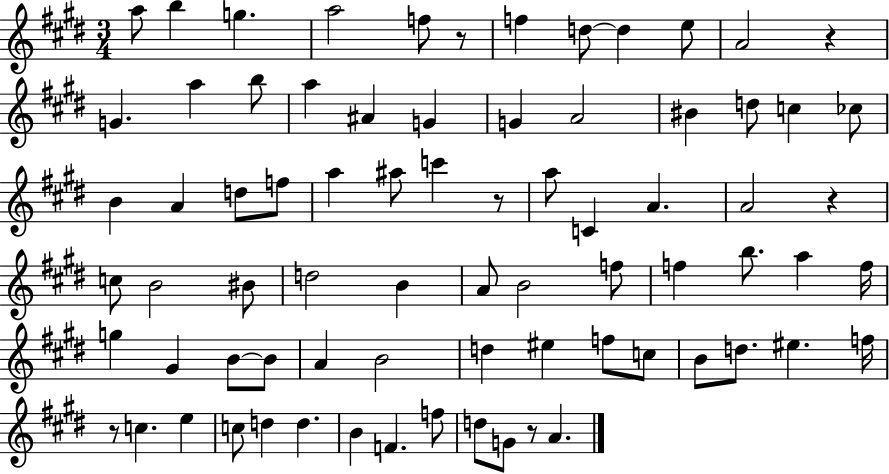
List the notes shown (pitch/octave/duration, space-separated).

A5/e B5/q G5/q. A5/h F5/e R/e F5/q D5/e D5/q E5/e A4/h R/q G4/q. A5/q B5/e A5/q A#4/q G4/q G4/q A4/h B#4/q D5/e C5/q Cb5/e B4/q A4/q D5/e F5/e A5/q A#5/e C6/q R/e A5/e C4/q A4/q. A4/h R/q C5/e B4/h B#4/e D5/h B4/q A4/e B4/h F5/e F5/q B5/e. A5/q F5/s G5/q G#4/q B4/e B4/e A4/q B4/h D5/q E#5/q F5/e C5/e B4/e D5/e. E#5/q. F5/s R/e C5/q. E5/q C5/e D5/q D5/q. B4/q F4/q. F5/e D5/e G4/e R/e A4/q.